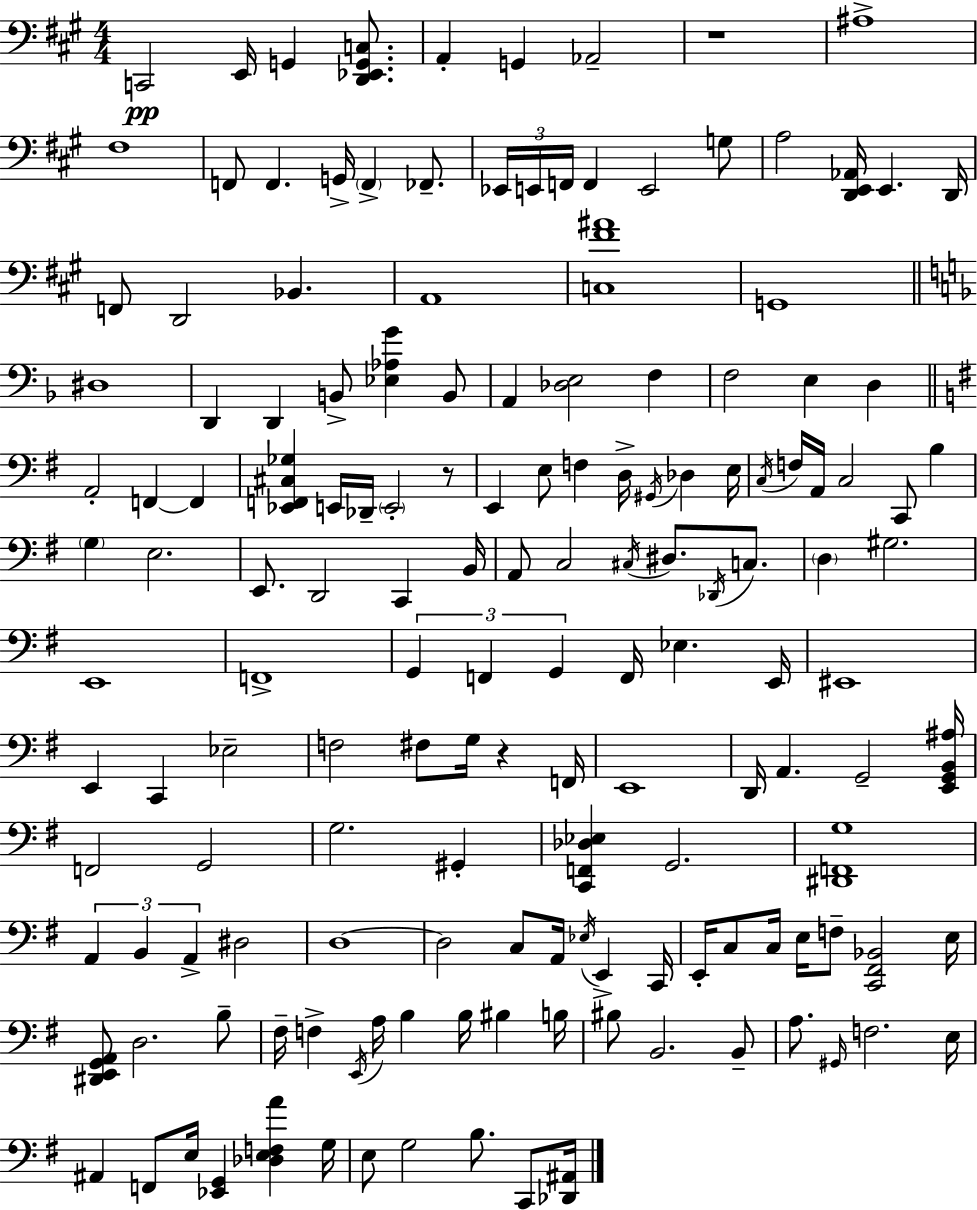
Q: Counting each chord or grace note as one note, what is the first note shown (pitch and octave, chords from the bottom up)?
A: C2